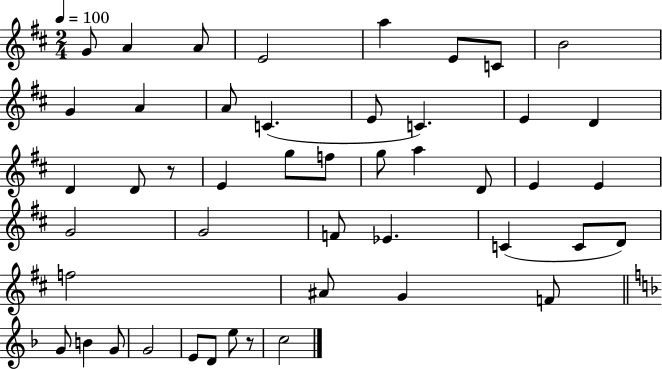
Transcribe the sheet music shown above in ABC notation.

X:1
T:
M:2/4
L:1/8
Q:1/4=100
K:D
G A2 A | E4 | a2 E =C | B4 |
G2 A2 | A (=C3 | E =C3) | E2 D2 |
D2 D z | E2 g =f | g a2 D | E2 E2 |
G4 | G4 | =F _E3 | (=C2 =C D) |
=f4 | ^A G2 =F ||
K:Dm
G =B2 G | G4 | E D e z | c4 |]